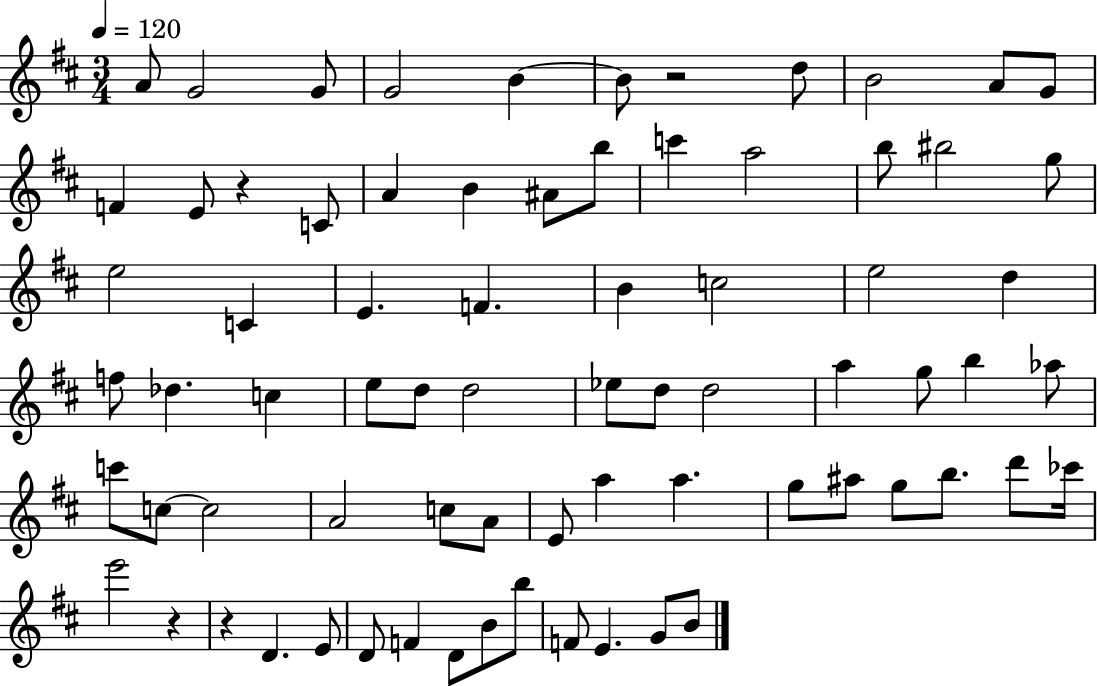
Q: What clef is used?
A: treble